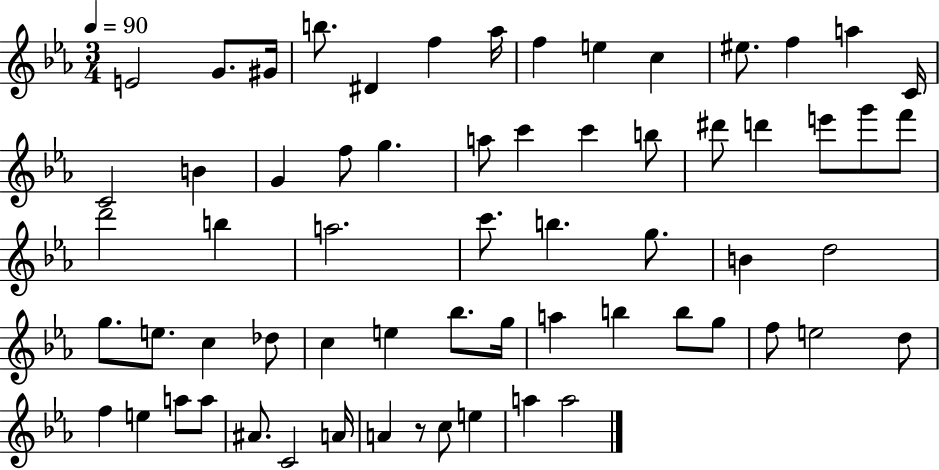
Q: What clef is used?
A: treble